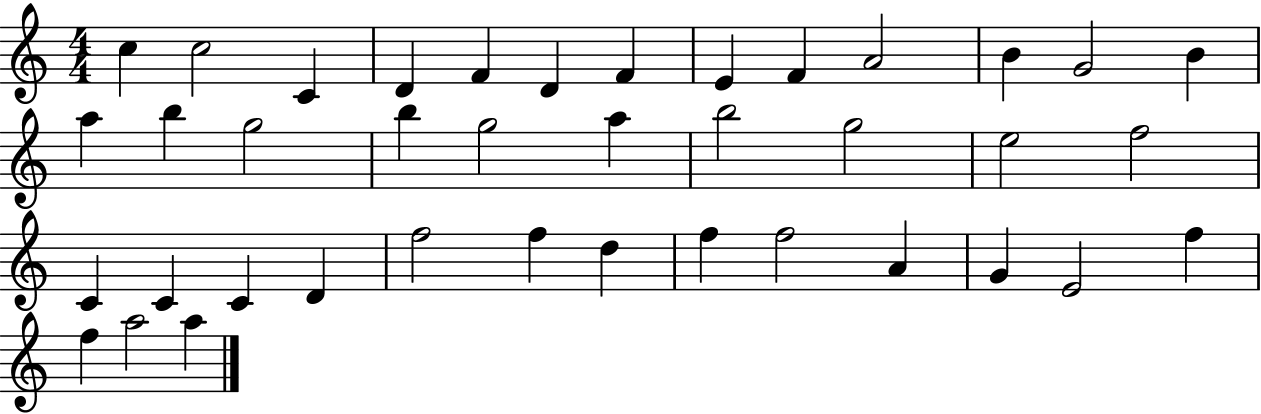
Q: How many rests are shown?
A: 0